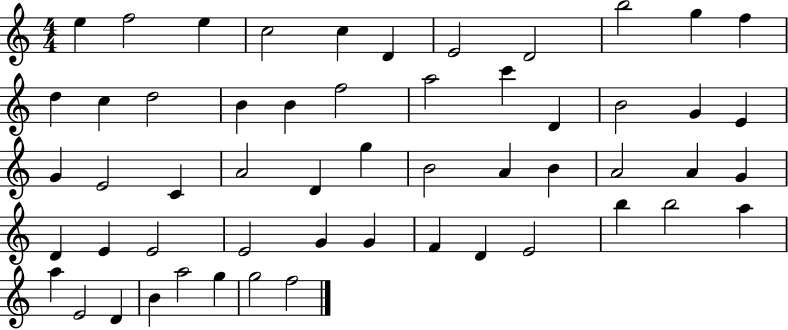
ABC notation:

X:1
T:
M:4/4
L:1/8
K:C
e2 f4 e2 | c4 c2 D2 | E4 D4 | b4 g2 f2 |
d2 c2 d4 | B2 B2 f4 | a4 c'2 D2 | B4 G2 E2 |
G2 E4 C2 | A4 D2 g2 | B4 A2 B2 | A4 A2 G2 |
D2 E2 E4 | E4 G2 G2 | F2 D2 E4 | b2 b4 a2 |
a2 E4 D2 | B2 a4 g2 | g4 f4 |]